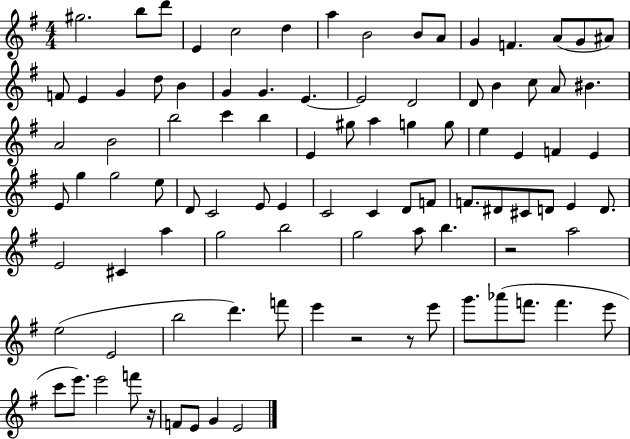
G#5/h. B5/e D6/e E4/q C5/h D5/q A5/q B4/h B4/e A4/e G4/q F4/q. A4/e G4/e A#4/e F4/e E4/q G4/q D5/e B4/q G4/q G4/q. E4/q. E4/h D4/h D4/e B4/q C5/e A4/e B#4/q. A4/h B4/h B5/h C6/q B5/q E4/q G#5/e A5/q G5/q G5/e E5/q E4/q F4/q E4/q E4/e G5/q G5/h E5/e D4/e C4/h E4/e E4/q C4/h C4/q D4/e F4/e F4/e. D#4/e C#4/e D4/e E4/q D4/e. E4/h C#4/q A5/q G5/h B5/h G5/h A5/e B5/q. R/h A5/h E5/h E4/h B5/h D6/q. F6/e E6/q R/h R/e E6/e G6/e. Ab6/e F6/e. F6/q. E6/e C6/e E6/e. E6/h F6/e R/s F4/e E4/e G4/q E4/h